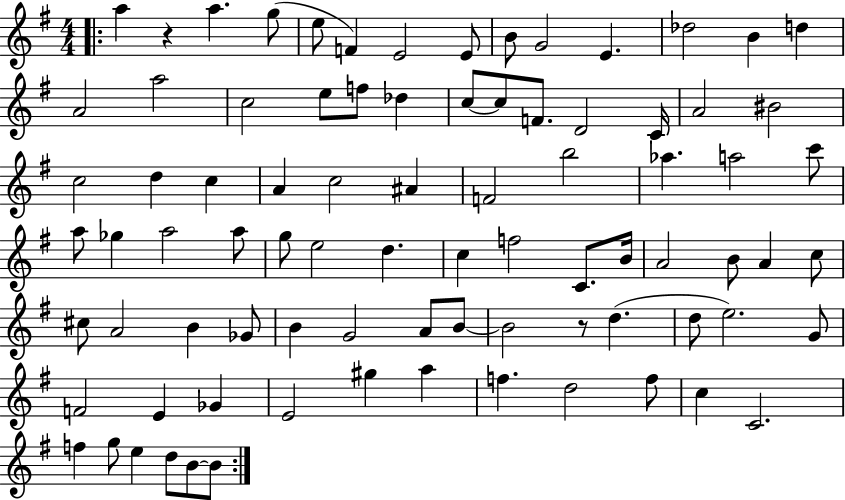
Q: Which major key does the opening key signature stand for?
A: G major